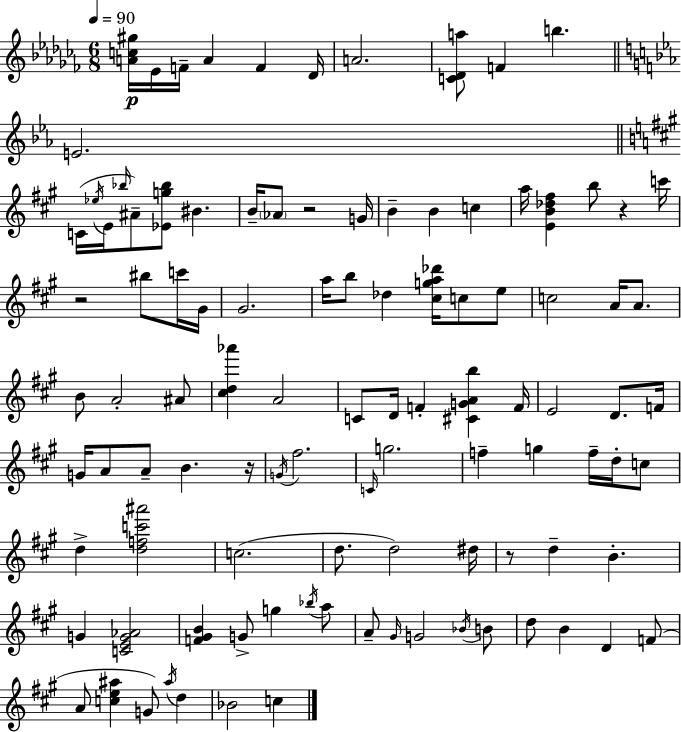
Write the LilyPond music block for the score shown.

{
  \clef treble
  \numericTimeSignature
  \time 6/8
  \key aes \minor
  \tempo 4 = 90
  <a' c'' gis''>16\p ees'16 f'16-- a'4 f'4 des'16 | a'2. | <c' des' a''>8 f'4 b''4. | \bar "||" \break \key ees \major e'2. | \bar "||" \break \key a \major c'16( \acciaccatura { ees''16 } e'16 \grace { bes''16 } ais'8--) <ees' g'' bes''>8 bis'4. | b'16-- \parenthesize aes'8 r2 g'16 | b'4-- b'4 c''4 | a''16 <e' b' des'' fis''>4 b''8 r4 c'''16 | \break r2 bis''8 c'''16 gis'16 | gis'2. | a''16 b''8 des''4 <cis'' g'' a'' des'''>16 c''8 e''8 | c''2 a'16 a'8. | \break b'8 a'2-. ais'8 | <cis'' d'' aes'''>4 a'2 | c'8 d'16 f'4-. <cis' g' a' b''>4 f'16 | e'2 d'8. f'16 | \break g'16 a'8 a'8-- b'4. r16 | \acciaccatura { g'16 } fis''2. | \grace { c'16 } g''2. | f''4-- g''4 f''16-- d''16-. c''8 | \break d''4-> <d'' f'' c''' ais'''>2 | c''2.( | d''8. d''2) dis''16 | r8 d''4-- b'4.-. | \break g'4 <c' e' g' aes'>2 | <f' gis' b'>4 g'8-> g''4 \acciaccatura { bes''16 } a''8 | a'8-- \grace { gis'16 } g'2 \acciaccatura { bes'16 } b'8 | d''8 b'4 d'4 f'8( | \break a'8 <c'' e'' ais''>4 g'8) \acciaccatura { ais''16 } d''4 | bes'2 c''4 | \bar "|."
}